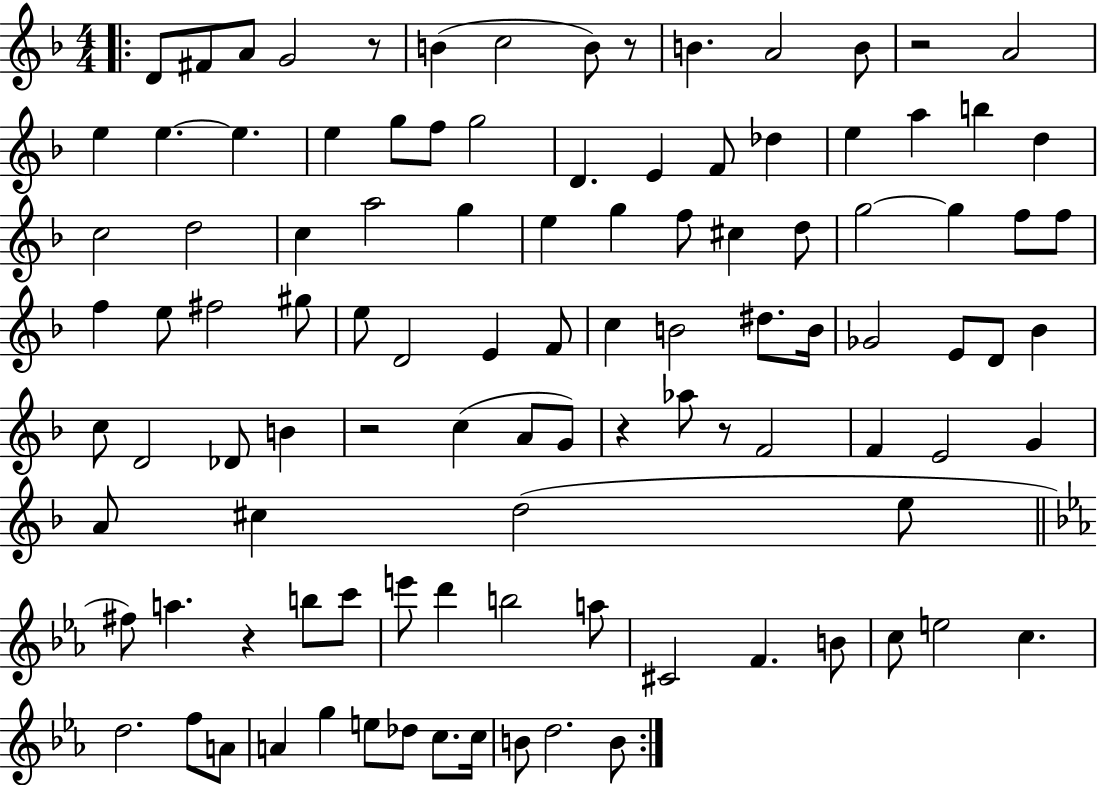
X:1
T:
M:4/4
L:1/8
K:F
|: D ^F A G4 z | (=B2 c4 =B) z | =B3 A4 =B | z4 A4 |
e2 e3- e3 | e2 g f g4 | D3 E2 F _d2 | e2 a2 =b2 d2 |
c4 d4 | c2 a4 g2 | e2 g2 f ^c2 d | g4- g2 f f |
f2 e ^f4 ^g | e D4 E2 F | c2 =B4 ^d3/2 =B/2 | _G4 E D B2 |
c D4 _D =B2 | z4 (c2 A G) | z2 _a z F4 | F2 E4 G2 |
A ^c2 (d4 e ||
K:Cm
^f) =a3 z2 =b c' | =e' d'2 =b4 =a | ^C4 F3 =B | c =e4 c3 |
d6 f =A | =A2 g2 =e _d c3/2 c/2 | =B d6 =B :|